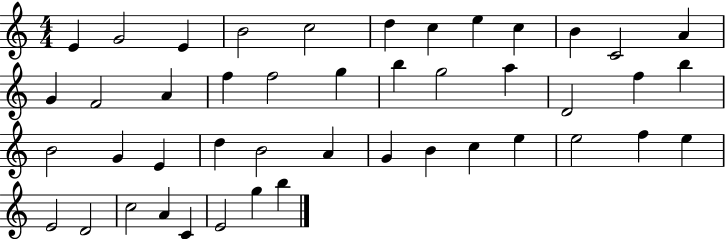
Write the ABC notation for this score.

X:1
T:
M:4/4
L:1/8
K:C
E2 G4 E2 | B4 c4 | d2 c2 e2 c2 | B2 C4 A2 |
G2 F4 A2 | f2 f4 g2 | b2 g4 a2 | D4 f2 b2 |
B4 G2 E2 | d2 B4 A2 | G2 B2 c2 e2 | e4 f2 e2 |
E4 D4 | c4 A2 C2 | E4 g2 b2 |]